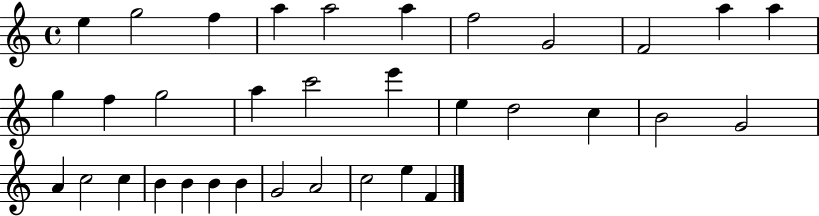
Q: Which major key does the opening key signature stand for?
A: C major